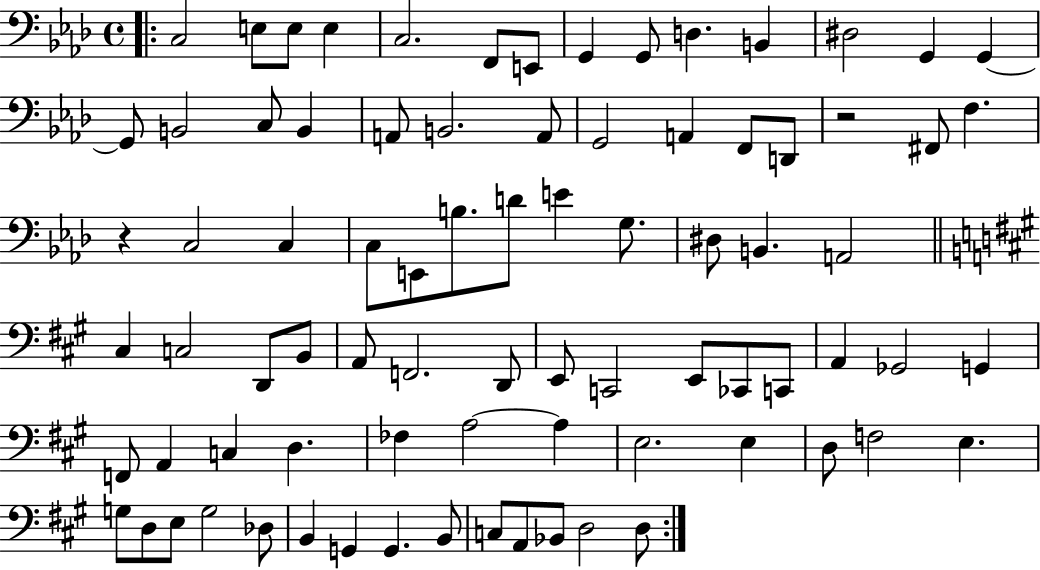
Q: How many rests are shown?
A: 2